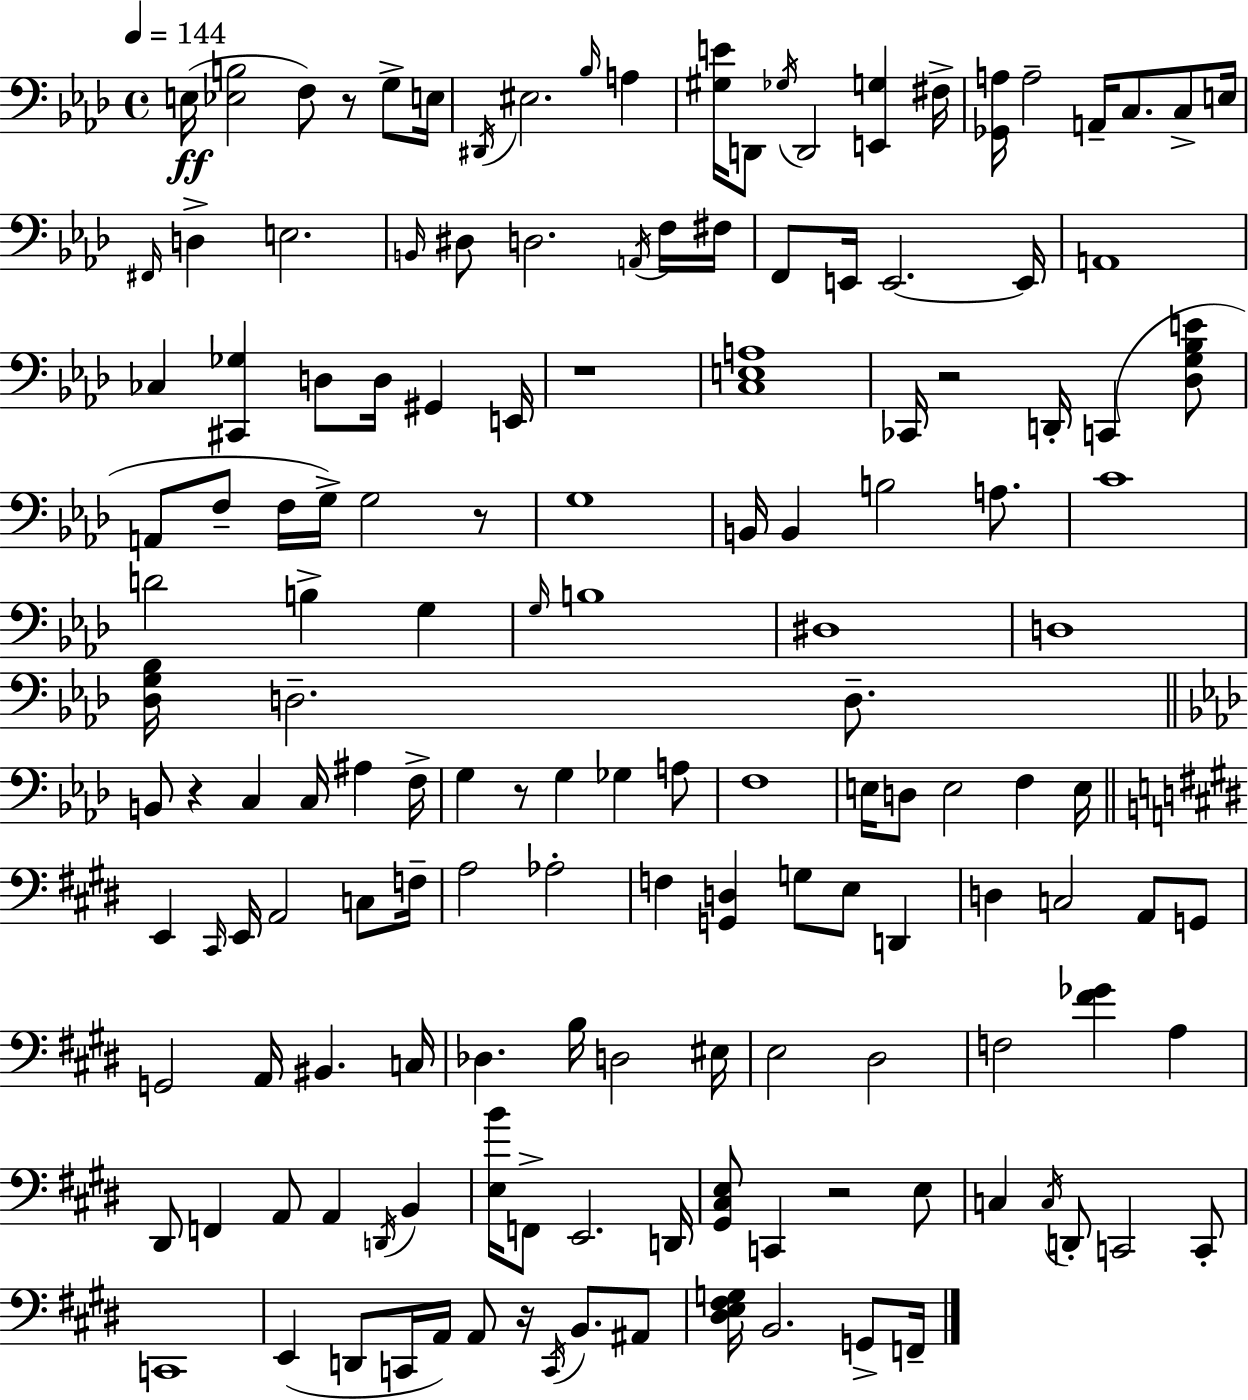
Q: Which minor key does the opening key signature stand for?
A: F minor